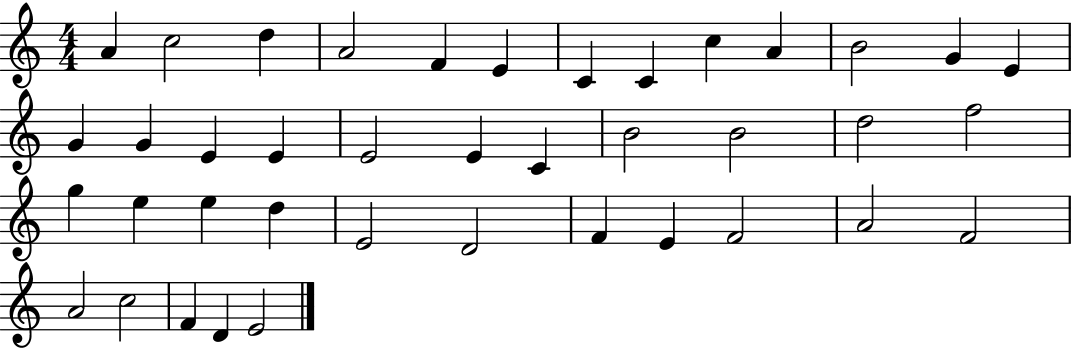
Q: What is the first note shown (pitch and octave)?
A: A4